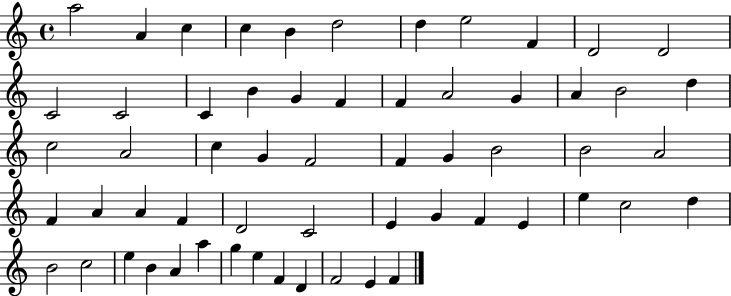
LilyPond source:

{
  \clef treble
  \time 4/4
  \defaultTimeSignature
  \key c \major
  a''2 a'4 c''4 | c''4 b'4 d''2 | d''4 e''2 f'4 | d'2 d'2 | \break c'2 c'2 | c'4 b'4 g'4 f'4 | f'4 a'2 g'4 | a'4 b'2 d''4 | \break c''2 a'2 | c''4 g'4 f'2 | f'4 g'4 b'2 | b'2 a'2 | \break f'4 a'4 a'4 f'4 | d'2 c'2 | e'4 g'4 f'4 e'4 | e''4 c''2 d''4 | \break b'2 c''2 | e''4 b'4 a'4 a''4 | g''4 e''4 f'4 d'4 | f'2 e'4 f'4 | \break \bar "|."
}